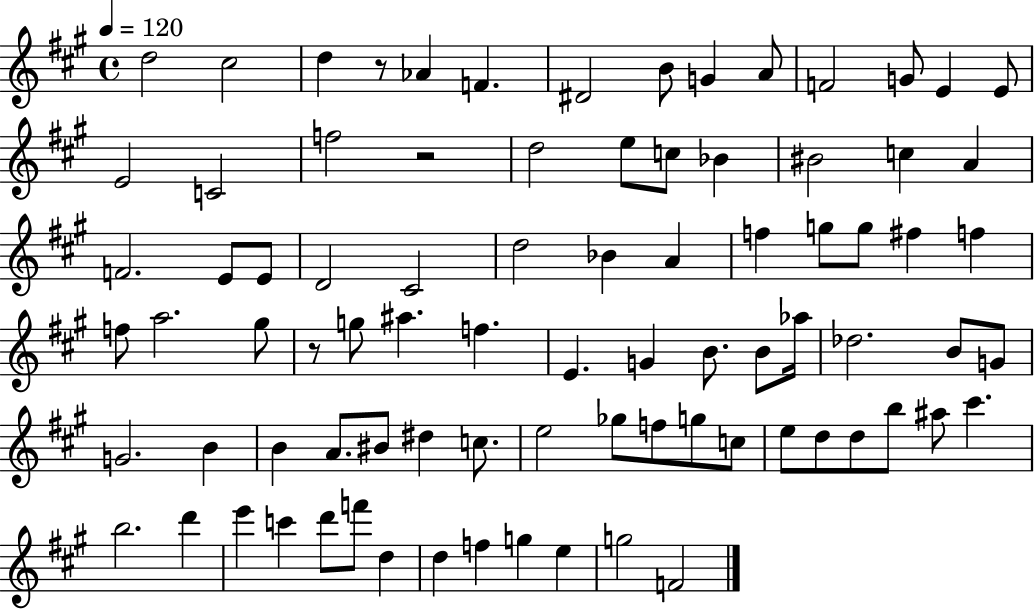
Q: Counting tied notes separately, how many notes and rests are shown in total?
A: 84